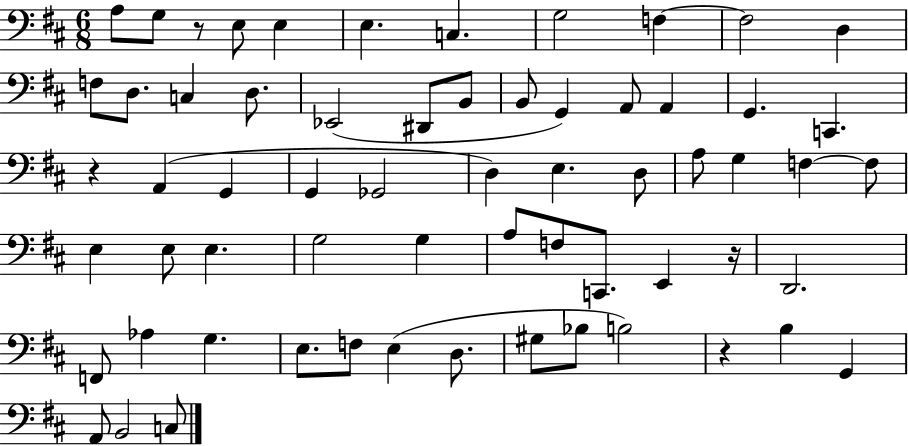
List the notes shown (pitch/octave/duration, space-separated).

A3/e G3/e R/e E3/e E3/q E3/q. C3/q. G3/h F3/q F3/h D3/q F3/e D3/e. C3/q D3/e. Eb2/h D#2/e B2/e B2/e G2/q A2/e A2/q G2/q. C2/q. R/q A2/q G2/q G2/q Gb2/h D3/q E3/q. D3/e A3/e G3/q F3/q F3/e E3/q E3/e E3/q. G3/h G3/q A3/e F3/e C2/e. E2/q R/s D2/h. F2/e Ab3/q G3/q. E3/e. F3/e E3/q D3/e. G#3/e Bb3/e B3/h R/q B3/q G2/q A2/e B2/h C3/e